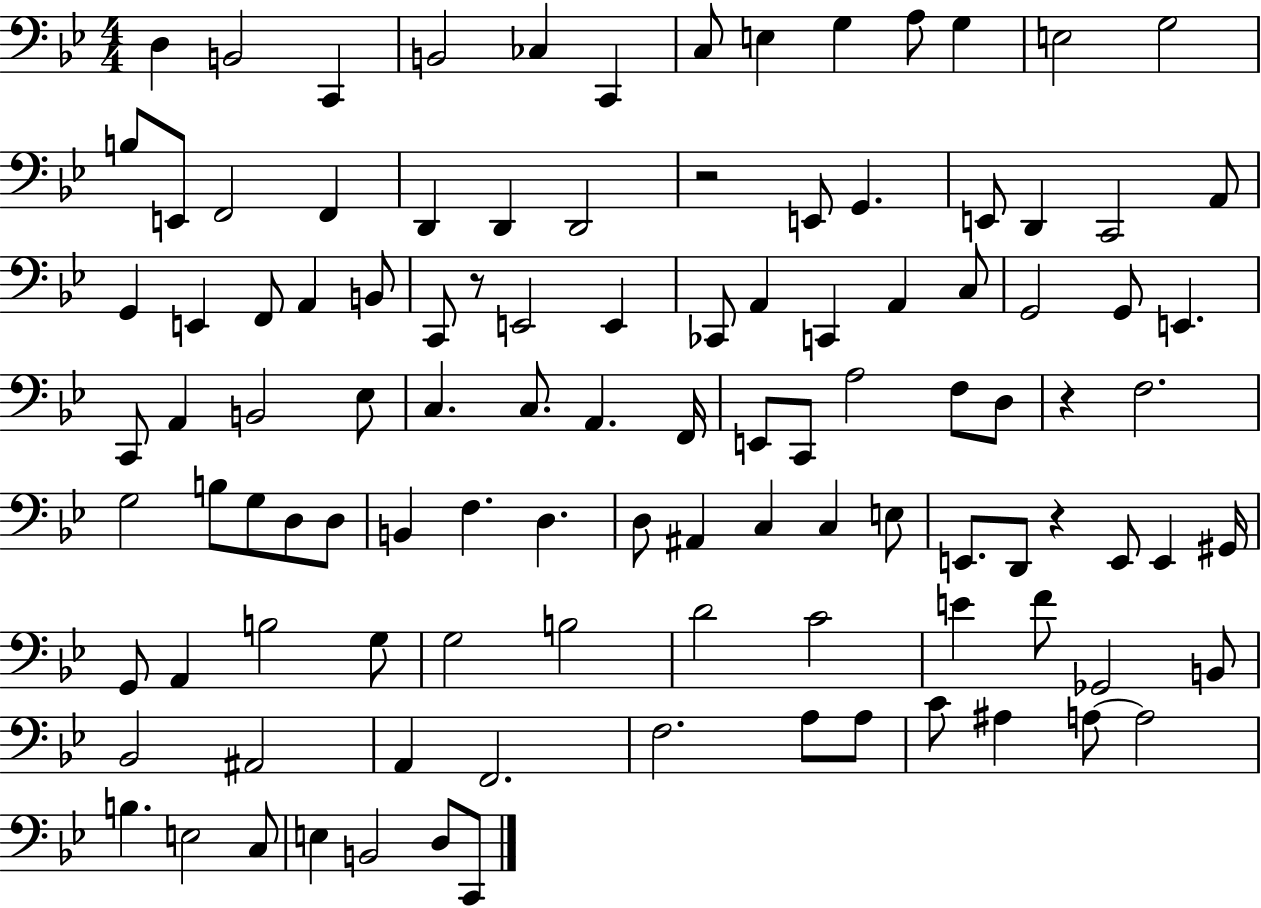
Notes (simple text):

D3/q B2/h C2/q B2/h Cb3/q C2/q C3/e E3/q G3/q A3/e G3/q E3/h G3/h B3/e E2/e F2/h F2/q D2/q D2/q D2/h R/h E2/e G2/q. E2/e D2/q C2/h A2/e G2/q E2/q F2/e A2/q B2/e C2/e R/e E2/h E2/q Cb2/e A2/q C2/q A2/q C3/e G2/h G2/e E2/q. C2/e A2/q B2/h Eb3/e C3/q. C3/e. A2/q. F2/s E2/e C2/e A3/h F3/e D3/e R/q F3/h. G3/h B3/e G3/e D3/e D3/e B2/q F3/q. D3/q. D3/e A#2/q C3/q C3/q E3/e E2/e. D2/e R/q E2/e E2/q G#2/s G2/e A2/q B3/h G3/e G3/h B3/h D4/h C4/h E4/q F4/e Gb2/h B2/e Bb2/h A#2/h A2/q F2/h. F3/h. A3/e A3/e C4/e A#3/q A3/e A3/h B3/q. E3/h C3/e E3/q B2/h D3/e C2/e